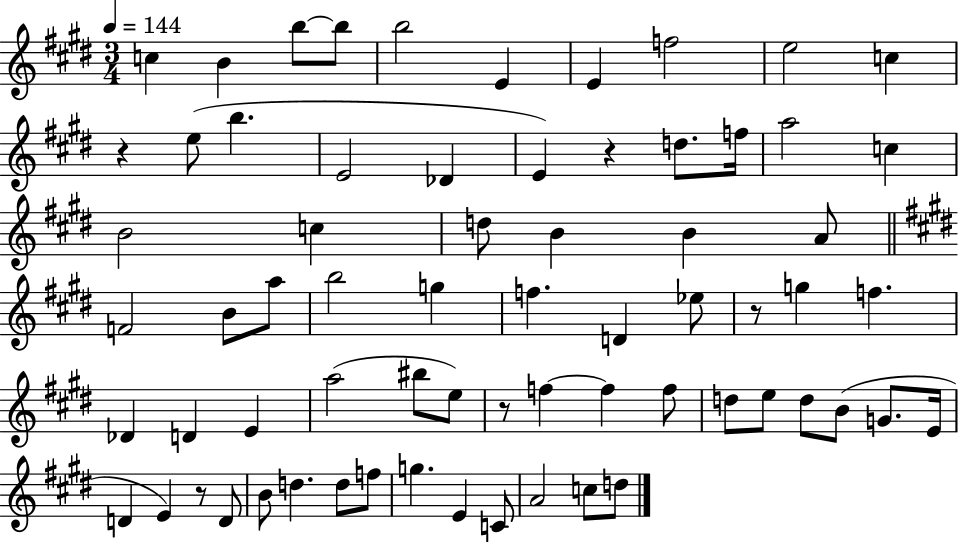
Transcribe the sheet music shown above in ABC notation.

X:1
T:
M:3/4
L:1/8
Q:1/4=144
K:E
=c2 B2 b- b | b4 E2 | E2 =f4 | e4 =c2 |
z2 (e b3 | E4 _D2 | E2) z2 =d3/2 =f/2 | a4 =c2 |
B4 =c2 | =d B2 B2 A ||
K:E
=F4 B a | b4 =g2 | =f3 =D2 _e | z =g2 =f3 |
_D2 =D2 E2 | (a4 ^b e) | z =f2- =f2 =f | =d e =d (B =G3/2 E/2 |
=D2 E2) z =D | B =d3 =d =f | =g3 E2 =C | A4 =c =d |]